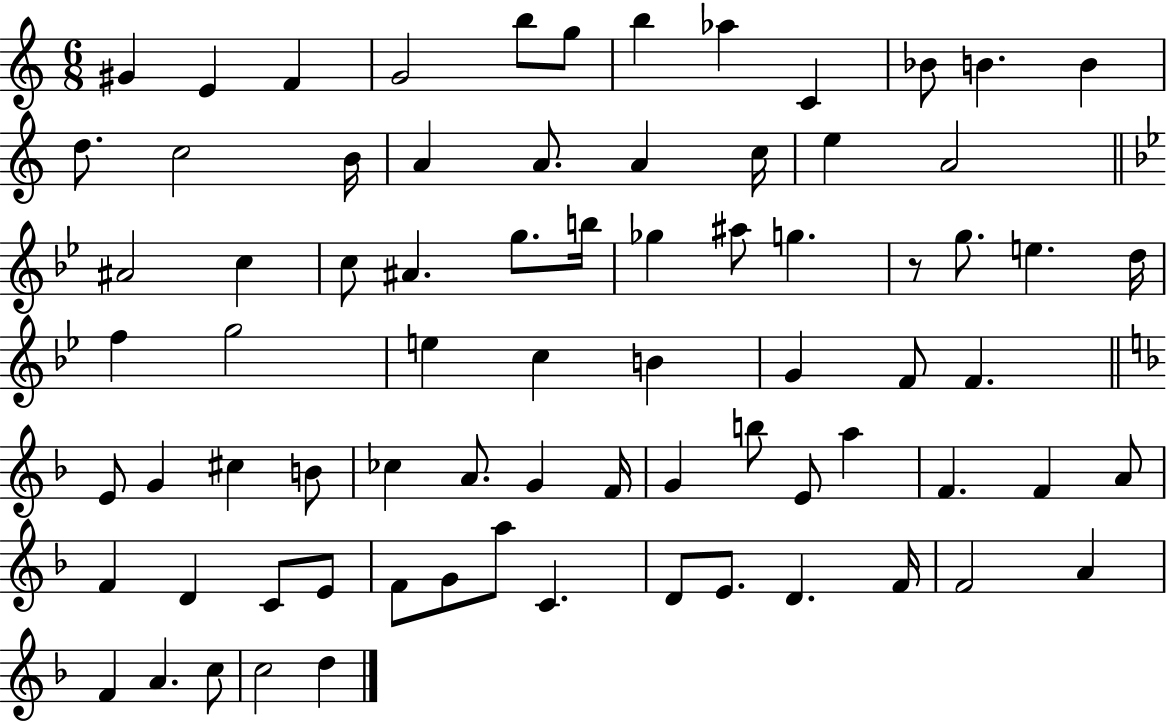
X:1
T:
M:6/8
L:1/8
K:C
^G2 E2 F2 | G4 b g | b2 _a2 C2 | _B =B3 =B2 |
d3/2 c4 B/2 | A2 A3/2 A2 c/2 | e2 A4 ||
K:Bb
^A4 c2 | c ^A3 g3/2 =b/2 | _g2 ^a =g3 | z g3/2 =e3 d/2 |
f2 g4 | =e2 c2 =B2 | G2 F F3 ||
K:F
E G2 ^c2 =B | _c2 A3/2 G2 F/2 | G2 =b E a2 | F3 F2 A |
F2 D2 C E | F G a C3 | D E3/2 D3 F/2 | F4 A2 |
F2 A3 c | c4 d2 |]